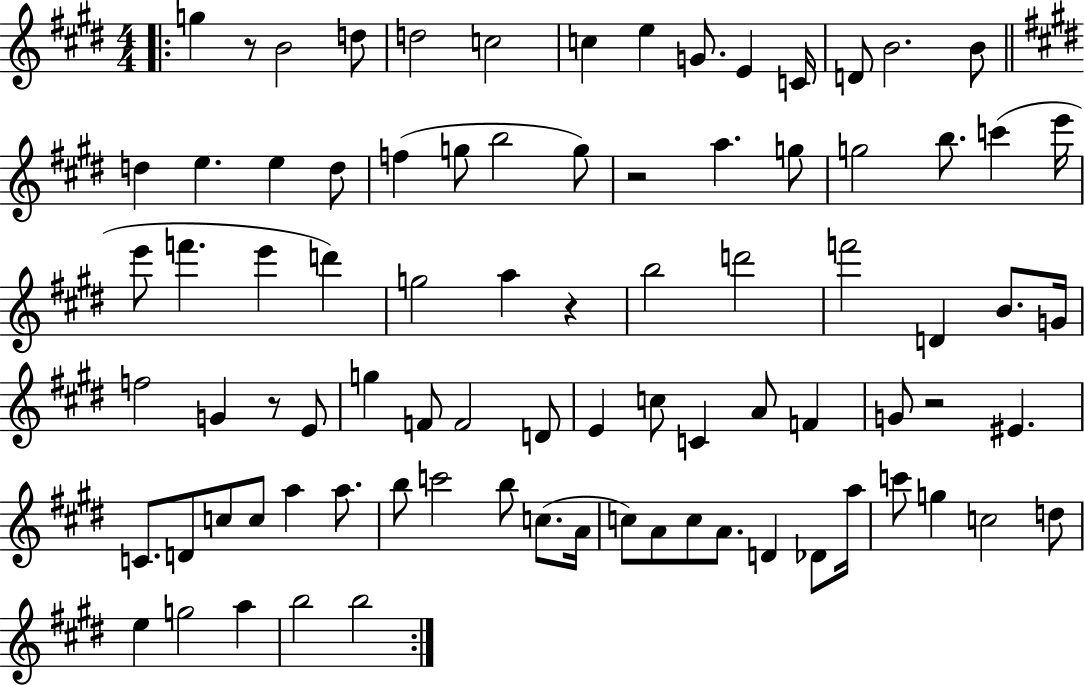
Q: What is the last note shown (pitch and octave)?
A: B5